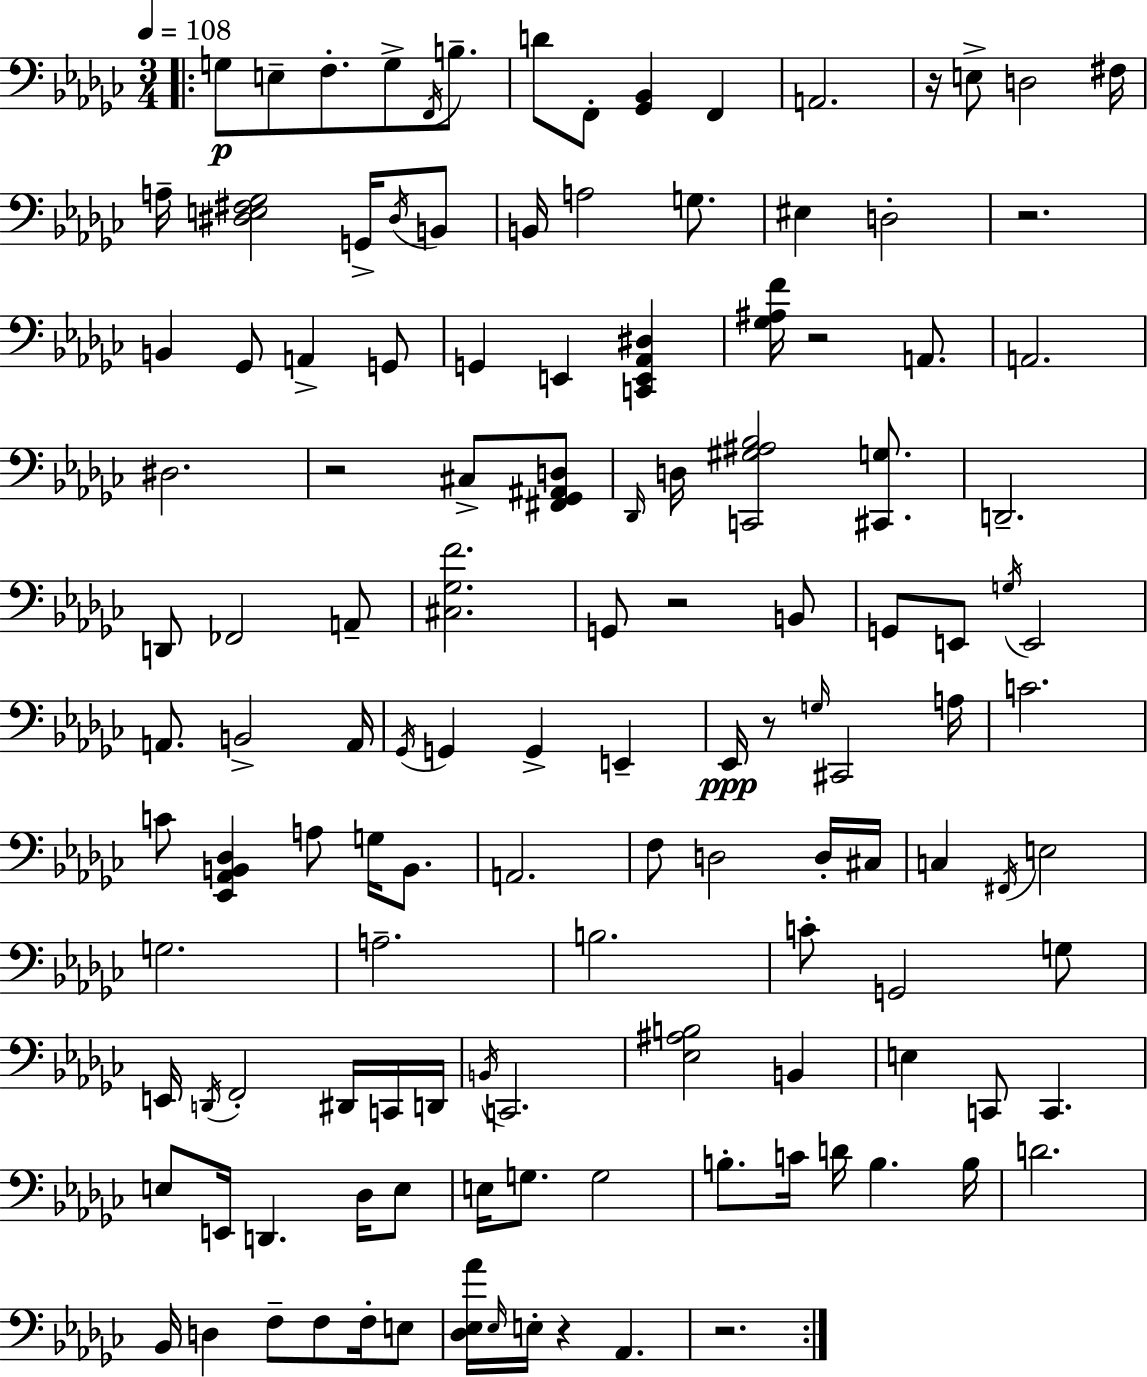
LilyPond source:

{
  \clef bass
  \numericTimeSignature
  \time 3/4
  \key ees \minor
  \tempo 4 = 108
  \repeat volta 2 { \bar ".|:" g8\p e8-- f8.-. g8-> \acciaccatura { f,16 } b8.-- | d'8 f,8-. <ges, bes,>4 f,4 | a,2. | r16 e8-> d2 fis16 | \break a16-- <dis e fis ges>2 g,16-> \acciaccatura { dis16 } b,8 | b,16 a2 g8. | eis4 d2-. | r2. | \break b,4 ges,8 a,4-> g,8 | g,4 e,4 <c, e, aes, dis>4 | <ges ais f'>16 r2 a,8. | a,2. | \break dis2. | r2 cis8-> <fis, ges, ais, d>8 | \grace { des,16 } d16 <c, gis ais bes>2 <cis, g>8. | d,2.-- | \break d,8 fes,2 a,8-- | <cis ges f'>2. | g,8 r2 b,8 | g,8 e,8 \acciaccatura { g16 } e,2 | \break a,8. b,2-> a,16 | \acciaccatura { ges,16 } g,4 g,4-> e,4-- | ees,16\ppp r8 \grace { g16 } cis,2 a16 | c'2. | \break c'8 <ees, aes, b, des>4 a8 g16 b,8. | a,2. | f8 d2 d16-. cis16 | c4 \acciaccatura { fis,16 } e2 | \break g2. | a2.-- | b2. | c'8-. g,2 g8 | \break e,16 \acciaccatura { d,16 } f,2-. dis,16 c,16 d,16 | \acciaccatura { b,16 } c,2. | <ees ais b>2 b,4 | e4 c,8 c,4. | \break e8 e,16 d,4. des16 e8 | e16 g8. g2 | b8.-. c'16 d'16 b4. b16 | d'2. | \break bes,16 d4 f8-- f8 f16-. e8 | <des ees aes'>16 \grace { ees16 } e16-. r4 aes,4. | r2. | }
}